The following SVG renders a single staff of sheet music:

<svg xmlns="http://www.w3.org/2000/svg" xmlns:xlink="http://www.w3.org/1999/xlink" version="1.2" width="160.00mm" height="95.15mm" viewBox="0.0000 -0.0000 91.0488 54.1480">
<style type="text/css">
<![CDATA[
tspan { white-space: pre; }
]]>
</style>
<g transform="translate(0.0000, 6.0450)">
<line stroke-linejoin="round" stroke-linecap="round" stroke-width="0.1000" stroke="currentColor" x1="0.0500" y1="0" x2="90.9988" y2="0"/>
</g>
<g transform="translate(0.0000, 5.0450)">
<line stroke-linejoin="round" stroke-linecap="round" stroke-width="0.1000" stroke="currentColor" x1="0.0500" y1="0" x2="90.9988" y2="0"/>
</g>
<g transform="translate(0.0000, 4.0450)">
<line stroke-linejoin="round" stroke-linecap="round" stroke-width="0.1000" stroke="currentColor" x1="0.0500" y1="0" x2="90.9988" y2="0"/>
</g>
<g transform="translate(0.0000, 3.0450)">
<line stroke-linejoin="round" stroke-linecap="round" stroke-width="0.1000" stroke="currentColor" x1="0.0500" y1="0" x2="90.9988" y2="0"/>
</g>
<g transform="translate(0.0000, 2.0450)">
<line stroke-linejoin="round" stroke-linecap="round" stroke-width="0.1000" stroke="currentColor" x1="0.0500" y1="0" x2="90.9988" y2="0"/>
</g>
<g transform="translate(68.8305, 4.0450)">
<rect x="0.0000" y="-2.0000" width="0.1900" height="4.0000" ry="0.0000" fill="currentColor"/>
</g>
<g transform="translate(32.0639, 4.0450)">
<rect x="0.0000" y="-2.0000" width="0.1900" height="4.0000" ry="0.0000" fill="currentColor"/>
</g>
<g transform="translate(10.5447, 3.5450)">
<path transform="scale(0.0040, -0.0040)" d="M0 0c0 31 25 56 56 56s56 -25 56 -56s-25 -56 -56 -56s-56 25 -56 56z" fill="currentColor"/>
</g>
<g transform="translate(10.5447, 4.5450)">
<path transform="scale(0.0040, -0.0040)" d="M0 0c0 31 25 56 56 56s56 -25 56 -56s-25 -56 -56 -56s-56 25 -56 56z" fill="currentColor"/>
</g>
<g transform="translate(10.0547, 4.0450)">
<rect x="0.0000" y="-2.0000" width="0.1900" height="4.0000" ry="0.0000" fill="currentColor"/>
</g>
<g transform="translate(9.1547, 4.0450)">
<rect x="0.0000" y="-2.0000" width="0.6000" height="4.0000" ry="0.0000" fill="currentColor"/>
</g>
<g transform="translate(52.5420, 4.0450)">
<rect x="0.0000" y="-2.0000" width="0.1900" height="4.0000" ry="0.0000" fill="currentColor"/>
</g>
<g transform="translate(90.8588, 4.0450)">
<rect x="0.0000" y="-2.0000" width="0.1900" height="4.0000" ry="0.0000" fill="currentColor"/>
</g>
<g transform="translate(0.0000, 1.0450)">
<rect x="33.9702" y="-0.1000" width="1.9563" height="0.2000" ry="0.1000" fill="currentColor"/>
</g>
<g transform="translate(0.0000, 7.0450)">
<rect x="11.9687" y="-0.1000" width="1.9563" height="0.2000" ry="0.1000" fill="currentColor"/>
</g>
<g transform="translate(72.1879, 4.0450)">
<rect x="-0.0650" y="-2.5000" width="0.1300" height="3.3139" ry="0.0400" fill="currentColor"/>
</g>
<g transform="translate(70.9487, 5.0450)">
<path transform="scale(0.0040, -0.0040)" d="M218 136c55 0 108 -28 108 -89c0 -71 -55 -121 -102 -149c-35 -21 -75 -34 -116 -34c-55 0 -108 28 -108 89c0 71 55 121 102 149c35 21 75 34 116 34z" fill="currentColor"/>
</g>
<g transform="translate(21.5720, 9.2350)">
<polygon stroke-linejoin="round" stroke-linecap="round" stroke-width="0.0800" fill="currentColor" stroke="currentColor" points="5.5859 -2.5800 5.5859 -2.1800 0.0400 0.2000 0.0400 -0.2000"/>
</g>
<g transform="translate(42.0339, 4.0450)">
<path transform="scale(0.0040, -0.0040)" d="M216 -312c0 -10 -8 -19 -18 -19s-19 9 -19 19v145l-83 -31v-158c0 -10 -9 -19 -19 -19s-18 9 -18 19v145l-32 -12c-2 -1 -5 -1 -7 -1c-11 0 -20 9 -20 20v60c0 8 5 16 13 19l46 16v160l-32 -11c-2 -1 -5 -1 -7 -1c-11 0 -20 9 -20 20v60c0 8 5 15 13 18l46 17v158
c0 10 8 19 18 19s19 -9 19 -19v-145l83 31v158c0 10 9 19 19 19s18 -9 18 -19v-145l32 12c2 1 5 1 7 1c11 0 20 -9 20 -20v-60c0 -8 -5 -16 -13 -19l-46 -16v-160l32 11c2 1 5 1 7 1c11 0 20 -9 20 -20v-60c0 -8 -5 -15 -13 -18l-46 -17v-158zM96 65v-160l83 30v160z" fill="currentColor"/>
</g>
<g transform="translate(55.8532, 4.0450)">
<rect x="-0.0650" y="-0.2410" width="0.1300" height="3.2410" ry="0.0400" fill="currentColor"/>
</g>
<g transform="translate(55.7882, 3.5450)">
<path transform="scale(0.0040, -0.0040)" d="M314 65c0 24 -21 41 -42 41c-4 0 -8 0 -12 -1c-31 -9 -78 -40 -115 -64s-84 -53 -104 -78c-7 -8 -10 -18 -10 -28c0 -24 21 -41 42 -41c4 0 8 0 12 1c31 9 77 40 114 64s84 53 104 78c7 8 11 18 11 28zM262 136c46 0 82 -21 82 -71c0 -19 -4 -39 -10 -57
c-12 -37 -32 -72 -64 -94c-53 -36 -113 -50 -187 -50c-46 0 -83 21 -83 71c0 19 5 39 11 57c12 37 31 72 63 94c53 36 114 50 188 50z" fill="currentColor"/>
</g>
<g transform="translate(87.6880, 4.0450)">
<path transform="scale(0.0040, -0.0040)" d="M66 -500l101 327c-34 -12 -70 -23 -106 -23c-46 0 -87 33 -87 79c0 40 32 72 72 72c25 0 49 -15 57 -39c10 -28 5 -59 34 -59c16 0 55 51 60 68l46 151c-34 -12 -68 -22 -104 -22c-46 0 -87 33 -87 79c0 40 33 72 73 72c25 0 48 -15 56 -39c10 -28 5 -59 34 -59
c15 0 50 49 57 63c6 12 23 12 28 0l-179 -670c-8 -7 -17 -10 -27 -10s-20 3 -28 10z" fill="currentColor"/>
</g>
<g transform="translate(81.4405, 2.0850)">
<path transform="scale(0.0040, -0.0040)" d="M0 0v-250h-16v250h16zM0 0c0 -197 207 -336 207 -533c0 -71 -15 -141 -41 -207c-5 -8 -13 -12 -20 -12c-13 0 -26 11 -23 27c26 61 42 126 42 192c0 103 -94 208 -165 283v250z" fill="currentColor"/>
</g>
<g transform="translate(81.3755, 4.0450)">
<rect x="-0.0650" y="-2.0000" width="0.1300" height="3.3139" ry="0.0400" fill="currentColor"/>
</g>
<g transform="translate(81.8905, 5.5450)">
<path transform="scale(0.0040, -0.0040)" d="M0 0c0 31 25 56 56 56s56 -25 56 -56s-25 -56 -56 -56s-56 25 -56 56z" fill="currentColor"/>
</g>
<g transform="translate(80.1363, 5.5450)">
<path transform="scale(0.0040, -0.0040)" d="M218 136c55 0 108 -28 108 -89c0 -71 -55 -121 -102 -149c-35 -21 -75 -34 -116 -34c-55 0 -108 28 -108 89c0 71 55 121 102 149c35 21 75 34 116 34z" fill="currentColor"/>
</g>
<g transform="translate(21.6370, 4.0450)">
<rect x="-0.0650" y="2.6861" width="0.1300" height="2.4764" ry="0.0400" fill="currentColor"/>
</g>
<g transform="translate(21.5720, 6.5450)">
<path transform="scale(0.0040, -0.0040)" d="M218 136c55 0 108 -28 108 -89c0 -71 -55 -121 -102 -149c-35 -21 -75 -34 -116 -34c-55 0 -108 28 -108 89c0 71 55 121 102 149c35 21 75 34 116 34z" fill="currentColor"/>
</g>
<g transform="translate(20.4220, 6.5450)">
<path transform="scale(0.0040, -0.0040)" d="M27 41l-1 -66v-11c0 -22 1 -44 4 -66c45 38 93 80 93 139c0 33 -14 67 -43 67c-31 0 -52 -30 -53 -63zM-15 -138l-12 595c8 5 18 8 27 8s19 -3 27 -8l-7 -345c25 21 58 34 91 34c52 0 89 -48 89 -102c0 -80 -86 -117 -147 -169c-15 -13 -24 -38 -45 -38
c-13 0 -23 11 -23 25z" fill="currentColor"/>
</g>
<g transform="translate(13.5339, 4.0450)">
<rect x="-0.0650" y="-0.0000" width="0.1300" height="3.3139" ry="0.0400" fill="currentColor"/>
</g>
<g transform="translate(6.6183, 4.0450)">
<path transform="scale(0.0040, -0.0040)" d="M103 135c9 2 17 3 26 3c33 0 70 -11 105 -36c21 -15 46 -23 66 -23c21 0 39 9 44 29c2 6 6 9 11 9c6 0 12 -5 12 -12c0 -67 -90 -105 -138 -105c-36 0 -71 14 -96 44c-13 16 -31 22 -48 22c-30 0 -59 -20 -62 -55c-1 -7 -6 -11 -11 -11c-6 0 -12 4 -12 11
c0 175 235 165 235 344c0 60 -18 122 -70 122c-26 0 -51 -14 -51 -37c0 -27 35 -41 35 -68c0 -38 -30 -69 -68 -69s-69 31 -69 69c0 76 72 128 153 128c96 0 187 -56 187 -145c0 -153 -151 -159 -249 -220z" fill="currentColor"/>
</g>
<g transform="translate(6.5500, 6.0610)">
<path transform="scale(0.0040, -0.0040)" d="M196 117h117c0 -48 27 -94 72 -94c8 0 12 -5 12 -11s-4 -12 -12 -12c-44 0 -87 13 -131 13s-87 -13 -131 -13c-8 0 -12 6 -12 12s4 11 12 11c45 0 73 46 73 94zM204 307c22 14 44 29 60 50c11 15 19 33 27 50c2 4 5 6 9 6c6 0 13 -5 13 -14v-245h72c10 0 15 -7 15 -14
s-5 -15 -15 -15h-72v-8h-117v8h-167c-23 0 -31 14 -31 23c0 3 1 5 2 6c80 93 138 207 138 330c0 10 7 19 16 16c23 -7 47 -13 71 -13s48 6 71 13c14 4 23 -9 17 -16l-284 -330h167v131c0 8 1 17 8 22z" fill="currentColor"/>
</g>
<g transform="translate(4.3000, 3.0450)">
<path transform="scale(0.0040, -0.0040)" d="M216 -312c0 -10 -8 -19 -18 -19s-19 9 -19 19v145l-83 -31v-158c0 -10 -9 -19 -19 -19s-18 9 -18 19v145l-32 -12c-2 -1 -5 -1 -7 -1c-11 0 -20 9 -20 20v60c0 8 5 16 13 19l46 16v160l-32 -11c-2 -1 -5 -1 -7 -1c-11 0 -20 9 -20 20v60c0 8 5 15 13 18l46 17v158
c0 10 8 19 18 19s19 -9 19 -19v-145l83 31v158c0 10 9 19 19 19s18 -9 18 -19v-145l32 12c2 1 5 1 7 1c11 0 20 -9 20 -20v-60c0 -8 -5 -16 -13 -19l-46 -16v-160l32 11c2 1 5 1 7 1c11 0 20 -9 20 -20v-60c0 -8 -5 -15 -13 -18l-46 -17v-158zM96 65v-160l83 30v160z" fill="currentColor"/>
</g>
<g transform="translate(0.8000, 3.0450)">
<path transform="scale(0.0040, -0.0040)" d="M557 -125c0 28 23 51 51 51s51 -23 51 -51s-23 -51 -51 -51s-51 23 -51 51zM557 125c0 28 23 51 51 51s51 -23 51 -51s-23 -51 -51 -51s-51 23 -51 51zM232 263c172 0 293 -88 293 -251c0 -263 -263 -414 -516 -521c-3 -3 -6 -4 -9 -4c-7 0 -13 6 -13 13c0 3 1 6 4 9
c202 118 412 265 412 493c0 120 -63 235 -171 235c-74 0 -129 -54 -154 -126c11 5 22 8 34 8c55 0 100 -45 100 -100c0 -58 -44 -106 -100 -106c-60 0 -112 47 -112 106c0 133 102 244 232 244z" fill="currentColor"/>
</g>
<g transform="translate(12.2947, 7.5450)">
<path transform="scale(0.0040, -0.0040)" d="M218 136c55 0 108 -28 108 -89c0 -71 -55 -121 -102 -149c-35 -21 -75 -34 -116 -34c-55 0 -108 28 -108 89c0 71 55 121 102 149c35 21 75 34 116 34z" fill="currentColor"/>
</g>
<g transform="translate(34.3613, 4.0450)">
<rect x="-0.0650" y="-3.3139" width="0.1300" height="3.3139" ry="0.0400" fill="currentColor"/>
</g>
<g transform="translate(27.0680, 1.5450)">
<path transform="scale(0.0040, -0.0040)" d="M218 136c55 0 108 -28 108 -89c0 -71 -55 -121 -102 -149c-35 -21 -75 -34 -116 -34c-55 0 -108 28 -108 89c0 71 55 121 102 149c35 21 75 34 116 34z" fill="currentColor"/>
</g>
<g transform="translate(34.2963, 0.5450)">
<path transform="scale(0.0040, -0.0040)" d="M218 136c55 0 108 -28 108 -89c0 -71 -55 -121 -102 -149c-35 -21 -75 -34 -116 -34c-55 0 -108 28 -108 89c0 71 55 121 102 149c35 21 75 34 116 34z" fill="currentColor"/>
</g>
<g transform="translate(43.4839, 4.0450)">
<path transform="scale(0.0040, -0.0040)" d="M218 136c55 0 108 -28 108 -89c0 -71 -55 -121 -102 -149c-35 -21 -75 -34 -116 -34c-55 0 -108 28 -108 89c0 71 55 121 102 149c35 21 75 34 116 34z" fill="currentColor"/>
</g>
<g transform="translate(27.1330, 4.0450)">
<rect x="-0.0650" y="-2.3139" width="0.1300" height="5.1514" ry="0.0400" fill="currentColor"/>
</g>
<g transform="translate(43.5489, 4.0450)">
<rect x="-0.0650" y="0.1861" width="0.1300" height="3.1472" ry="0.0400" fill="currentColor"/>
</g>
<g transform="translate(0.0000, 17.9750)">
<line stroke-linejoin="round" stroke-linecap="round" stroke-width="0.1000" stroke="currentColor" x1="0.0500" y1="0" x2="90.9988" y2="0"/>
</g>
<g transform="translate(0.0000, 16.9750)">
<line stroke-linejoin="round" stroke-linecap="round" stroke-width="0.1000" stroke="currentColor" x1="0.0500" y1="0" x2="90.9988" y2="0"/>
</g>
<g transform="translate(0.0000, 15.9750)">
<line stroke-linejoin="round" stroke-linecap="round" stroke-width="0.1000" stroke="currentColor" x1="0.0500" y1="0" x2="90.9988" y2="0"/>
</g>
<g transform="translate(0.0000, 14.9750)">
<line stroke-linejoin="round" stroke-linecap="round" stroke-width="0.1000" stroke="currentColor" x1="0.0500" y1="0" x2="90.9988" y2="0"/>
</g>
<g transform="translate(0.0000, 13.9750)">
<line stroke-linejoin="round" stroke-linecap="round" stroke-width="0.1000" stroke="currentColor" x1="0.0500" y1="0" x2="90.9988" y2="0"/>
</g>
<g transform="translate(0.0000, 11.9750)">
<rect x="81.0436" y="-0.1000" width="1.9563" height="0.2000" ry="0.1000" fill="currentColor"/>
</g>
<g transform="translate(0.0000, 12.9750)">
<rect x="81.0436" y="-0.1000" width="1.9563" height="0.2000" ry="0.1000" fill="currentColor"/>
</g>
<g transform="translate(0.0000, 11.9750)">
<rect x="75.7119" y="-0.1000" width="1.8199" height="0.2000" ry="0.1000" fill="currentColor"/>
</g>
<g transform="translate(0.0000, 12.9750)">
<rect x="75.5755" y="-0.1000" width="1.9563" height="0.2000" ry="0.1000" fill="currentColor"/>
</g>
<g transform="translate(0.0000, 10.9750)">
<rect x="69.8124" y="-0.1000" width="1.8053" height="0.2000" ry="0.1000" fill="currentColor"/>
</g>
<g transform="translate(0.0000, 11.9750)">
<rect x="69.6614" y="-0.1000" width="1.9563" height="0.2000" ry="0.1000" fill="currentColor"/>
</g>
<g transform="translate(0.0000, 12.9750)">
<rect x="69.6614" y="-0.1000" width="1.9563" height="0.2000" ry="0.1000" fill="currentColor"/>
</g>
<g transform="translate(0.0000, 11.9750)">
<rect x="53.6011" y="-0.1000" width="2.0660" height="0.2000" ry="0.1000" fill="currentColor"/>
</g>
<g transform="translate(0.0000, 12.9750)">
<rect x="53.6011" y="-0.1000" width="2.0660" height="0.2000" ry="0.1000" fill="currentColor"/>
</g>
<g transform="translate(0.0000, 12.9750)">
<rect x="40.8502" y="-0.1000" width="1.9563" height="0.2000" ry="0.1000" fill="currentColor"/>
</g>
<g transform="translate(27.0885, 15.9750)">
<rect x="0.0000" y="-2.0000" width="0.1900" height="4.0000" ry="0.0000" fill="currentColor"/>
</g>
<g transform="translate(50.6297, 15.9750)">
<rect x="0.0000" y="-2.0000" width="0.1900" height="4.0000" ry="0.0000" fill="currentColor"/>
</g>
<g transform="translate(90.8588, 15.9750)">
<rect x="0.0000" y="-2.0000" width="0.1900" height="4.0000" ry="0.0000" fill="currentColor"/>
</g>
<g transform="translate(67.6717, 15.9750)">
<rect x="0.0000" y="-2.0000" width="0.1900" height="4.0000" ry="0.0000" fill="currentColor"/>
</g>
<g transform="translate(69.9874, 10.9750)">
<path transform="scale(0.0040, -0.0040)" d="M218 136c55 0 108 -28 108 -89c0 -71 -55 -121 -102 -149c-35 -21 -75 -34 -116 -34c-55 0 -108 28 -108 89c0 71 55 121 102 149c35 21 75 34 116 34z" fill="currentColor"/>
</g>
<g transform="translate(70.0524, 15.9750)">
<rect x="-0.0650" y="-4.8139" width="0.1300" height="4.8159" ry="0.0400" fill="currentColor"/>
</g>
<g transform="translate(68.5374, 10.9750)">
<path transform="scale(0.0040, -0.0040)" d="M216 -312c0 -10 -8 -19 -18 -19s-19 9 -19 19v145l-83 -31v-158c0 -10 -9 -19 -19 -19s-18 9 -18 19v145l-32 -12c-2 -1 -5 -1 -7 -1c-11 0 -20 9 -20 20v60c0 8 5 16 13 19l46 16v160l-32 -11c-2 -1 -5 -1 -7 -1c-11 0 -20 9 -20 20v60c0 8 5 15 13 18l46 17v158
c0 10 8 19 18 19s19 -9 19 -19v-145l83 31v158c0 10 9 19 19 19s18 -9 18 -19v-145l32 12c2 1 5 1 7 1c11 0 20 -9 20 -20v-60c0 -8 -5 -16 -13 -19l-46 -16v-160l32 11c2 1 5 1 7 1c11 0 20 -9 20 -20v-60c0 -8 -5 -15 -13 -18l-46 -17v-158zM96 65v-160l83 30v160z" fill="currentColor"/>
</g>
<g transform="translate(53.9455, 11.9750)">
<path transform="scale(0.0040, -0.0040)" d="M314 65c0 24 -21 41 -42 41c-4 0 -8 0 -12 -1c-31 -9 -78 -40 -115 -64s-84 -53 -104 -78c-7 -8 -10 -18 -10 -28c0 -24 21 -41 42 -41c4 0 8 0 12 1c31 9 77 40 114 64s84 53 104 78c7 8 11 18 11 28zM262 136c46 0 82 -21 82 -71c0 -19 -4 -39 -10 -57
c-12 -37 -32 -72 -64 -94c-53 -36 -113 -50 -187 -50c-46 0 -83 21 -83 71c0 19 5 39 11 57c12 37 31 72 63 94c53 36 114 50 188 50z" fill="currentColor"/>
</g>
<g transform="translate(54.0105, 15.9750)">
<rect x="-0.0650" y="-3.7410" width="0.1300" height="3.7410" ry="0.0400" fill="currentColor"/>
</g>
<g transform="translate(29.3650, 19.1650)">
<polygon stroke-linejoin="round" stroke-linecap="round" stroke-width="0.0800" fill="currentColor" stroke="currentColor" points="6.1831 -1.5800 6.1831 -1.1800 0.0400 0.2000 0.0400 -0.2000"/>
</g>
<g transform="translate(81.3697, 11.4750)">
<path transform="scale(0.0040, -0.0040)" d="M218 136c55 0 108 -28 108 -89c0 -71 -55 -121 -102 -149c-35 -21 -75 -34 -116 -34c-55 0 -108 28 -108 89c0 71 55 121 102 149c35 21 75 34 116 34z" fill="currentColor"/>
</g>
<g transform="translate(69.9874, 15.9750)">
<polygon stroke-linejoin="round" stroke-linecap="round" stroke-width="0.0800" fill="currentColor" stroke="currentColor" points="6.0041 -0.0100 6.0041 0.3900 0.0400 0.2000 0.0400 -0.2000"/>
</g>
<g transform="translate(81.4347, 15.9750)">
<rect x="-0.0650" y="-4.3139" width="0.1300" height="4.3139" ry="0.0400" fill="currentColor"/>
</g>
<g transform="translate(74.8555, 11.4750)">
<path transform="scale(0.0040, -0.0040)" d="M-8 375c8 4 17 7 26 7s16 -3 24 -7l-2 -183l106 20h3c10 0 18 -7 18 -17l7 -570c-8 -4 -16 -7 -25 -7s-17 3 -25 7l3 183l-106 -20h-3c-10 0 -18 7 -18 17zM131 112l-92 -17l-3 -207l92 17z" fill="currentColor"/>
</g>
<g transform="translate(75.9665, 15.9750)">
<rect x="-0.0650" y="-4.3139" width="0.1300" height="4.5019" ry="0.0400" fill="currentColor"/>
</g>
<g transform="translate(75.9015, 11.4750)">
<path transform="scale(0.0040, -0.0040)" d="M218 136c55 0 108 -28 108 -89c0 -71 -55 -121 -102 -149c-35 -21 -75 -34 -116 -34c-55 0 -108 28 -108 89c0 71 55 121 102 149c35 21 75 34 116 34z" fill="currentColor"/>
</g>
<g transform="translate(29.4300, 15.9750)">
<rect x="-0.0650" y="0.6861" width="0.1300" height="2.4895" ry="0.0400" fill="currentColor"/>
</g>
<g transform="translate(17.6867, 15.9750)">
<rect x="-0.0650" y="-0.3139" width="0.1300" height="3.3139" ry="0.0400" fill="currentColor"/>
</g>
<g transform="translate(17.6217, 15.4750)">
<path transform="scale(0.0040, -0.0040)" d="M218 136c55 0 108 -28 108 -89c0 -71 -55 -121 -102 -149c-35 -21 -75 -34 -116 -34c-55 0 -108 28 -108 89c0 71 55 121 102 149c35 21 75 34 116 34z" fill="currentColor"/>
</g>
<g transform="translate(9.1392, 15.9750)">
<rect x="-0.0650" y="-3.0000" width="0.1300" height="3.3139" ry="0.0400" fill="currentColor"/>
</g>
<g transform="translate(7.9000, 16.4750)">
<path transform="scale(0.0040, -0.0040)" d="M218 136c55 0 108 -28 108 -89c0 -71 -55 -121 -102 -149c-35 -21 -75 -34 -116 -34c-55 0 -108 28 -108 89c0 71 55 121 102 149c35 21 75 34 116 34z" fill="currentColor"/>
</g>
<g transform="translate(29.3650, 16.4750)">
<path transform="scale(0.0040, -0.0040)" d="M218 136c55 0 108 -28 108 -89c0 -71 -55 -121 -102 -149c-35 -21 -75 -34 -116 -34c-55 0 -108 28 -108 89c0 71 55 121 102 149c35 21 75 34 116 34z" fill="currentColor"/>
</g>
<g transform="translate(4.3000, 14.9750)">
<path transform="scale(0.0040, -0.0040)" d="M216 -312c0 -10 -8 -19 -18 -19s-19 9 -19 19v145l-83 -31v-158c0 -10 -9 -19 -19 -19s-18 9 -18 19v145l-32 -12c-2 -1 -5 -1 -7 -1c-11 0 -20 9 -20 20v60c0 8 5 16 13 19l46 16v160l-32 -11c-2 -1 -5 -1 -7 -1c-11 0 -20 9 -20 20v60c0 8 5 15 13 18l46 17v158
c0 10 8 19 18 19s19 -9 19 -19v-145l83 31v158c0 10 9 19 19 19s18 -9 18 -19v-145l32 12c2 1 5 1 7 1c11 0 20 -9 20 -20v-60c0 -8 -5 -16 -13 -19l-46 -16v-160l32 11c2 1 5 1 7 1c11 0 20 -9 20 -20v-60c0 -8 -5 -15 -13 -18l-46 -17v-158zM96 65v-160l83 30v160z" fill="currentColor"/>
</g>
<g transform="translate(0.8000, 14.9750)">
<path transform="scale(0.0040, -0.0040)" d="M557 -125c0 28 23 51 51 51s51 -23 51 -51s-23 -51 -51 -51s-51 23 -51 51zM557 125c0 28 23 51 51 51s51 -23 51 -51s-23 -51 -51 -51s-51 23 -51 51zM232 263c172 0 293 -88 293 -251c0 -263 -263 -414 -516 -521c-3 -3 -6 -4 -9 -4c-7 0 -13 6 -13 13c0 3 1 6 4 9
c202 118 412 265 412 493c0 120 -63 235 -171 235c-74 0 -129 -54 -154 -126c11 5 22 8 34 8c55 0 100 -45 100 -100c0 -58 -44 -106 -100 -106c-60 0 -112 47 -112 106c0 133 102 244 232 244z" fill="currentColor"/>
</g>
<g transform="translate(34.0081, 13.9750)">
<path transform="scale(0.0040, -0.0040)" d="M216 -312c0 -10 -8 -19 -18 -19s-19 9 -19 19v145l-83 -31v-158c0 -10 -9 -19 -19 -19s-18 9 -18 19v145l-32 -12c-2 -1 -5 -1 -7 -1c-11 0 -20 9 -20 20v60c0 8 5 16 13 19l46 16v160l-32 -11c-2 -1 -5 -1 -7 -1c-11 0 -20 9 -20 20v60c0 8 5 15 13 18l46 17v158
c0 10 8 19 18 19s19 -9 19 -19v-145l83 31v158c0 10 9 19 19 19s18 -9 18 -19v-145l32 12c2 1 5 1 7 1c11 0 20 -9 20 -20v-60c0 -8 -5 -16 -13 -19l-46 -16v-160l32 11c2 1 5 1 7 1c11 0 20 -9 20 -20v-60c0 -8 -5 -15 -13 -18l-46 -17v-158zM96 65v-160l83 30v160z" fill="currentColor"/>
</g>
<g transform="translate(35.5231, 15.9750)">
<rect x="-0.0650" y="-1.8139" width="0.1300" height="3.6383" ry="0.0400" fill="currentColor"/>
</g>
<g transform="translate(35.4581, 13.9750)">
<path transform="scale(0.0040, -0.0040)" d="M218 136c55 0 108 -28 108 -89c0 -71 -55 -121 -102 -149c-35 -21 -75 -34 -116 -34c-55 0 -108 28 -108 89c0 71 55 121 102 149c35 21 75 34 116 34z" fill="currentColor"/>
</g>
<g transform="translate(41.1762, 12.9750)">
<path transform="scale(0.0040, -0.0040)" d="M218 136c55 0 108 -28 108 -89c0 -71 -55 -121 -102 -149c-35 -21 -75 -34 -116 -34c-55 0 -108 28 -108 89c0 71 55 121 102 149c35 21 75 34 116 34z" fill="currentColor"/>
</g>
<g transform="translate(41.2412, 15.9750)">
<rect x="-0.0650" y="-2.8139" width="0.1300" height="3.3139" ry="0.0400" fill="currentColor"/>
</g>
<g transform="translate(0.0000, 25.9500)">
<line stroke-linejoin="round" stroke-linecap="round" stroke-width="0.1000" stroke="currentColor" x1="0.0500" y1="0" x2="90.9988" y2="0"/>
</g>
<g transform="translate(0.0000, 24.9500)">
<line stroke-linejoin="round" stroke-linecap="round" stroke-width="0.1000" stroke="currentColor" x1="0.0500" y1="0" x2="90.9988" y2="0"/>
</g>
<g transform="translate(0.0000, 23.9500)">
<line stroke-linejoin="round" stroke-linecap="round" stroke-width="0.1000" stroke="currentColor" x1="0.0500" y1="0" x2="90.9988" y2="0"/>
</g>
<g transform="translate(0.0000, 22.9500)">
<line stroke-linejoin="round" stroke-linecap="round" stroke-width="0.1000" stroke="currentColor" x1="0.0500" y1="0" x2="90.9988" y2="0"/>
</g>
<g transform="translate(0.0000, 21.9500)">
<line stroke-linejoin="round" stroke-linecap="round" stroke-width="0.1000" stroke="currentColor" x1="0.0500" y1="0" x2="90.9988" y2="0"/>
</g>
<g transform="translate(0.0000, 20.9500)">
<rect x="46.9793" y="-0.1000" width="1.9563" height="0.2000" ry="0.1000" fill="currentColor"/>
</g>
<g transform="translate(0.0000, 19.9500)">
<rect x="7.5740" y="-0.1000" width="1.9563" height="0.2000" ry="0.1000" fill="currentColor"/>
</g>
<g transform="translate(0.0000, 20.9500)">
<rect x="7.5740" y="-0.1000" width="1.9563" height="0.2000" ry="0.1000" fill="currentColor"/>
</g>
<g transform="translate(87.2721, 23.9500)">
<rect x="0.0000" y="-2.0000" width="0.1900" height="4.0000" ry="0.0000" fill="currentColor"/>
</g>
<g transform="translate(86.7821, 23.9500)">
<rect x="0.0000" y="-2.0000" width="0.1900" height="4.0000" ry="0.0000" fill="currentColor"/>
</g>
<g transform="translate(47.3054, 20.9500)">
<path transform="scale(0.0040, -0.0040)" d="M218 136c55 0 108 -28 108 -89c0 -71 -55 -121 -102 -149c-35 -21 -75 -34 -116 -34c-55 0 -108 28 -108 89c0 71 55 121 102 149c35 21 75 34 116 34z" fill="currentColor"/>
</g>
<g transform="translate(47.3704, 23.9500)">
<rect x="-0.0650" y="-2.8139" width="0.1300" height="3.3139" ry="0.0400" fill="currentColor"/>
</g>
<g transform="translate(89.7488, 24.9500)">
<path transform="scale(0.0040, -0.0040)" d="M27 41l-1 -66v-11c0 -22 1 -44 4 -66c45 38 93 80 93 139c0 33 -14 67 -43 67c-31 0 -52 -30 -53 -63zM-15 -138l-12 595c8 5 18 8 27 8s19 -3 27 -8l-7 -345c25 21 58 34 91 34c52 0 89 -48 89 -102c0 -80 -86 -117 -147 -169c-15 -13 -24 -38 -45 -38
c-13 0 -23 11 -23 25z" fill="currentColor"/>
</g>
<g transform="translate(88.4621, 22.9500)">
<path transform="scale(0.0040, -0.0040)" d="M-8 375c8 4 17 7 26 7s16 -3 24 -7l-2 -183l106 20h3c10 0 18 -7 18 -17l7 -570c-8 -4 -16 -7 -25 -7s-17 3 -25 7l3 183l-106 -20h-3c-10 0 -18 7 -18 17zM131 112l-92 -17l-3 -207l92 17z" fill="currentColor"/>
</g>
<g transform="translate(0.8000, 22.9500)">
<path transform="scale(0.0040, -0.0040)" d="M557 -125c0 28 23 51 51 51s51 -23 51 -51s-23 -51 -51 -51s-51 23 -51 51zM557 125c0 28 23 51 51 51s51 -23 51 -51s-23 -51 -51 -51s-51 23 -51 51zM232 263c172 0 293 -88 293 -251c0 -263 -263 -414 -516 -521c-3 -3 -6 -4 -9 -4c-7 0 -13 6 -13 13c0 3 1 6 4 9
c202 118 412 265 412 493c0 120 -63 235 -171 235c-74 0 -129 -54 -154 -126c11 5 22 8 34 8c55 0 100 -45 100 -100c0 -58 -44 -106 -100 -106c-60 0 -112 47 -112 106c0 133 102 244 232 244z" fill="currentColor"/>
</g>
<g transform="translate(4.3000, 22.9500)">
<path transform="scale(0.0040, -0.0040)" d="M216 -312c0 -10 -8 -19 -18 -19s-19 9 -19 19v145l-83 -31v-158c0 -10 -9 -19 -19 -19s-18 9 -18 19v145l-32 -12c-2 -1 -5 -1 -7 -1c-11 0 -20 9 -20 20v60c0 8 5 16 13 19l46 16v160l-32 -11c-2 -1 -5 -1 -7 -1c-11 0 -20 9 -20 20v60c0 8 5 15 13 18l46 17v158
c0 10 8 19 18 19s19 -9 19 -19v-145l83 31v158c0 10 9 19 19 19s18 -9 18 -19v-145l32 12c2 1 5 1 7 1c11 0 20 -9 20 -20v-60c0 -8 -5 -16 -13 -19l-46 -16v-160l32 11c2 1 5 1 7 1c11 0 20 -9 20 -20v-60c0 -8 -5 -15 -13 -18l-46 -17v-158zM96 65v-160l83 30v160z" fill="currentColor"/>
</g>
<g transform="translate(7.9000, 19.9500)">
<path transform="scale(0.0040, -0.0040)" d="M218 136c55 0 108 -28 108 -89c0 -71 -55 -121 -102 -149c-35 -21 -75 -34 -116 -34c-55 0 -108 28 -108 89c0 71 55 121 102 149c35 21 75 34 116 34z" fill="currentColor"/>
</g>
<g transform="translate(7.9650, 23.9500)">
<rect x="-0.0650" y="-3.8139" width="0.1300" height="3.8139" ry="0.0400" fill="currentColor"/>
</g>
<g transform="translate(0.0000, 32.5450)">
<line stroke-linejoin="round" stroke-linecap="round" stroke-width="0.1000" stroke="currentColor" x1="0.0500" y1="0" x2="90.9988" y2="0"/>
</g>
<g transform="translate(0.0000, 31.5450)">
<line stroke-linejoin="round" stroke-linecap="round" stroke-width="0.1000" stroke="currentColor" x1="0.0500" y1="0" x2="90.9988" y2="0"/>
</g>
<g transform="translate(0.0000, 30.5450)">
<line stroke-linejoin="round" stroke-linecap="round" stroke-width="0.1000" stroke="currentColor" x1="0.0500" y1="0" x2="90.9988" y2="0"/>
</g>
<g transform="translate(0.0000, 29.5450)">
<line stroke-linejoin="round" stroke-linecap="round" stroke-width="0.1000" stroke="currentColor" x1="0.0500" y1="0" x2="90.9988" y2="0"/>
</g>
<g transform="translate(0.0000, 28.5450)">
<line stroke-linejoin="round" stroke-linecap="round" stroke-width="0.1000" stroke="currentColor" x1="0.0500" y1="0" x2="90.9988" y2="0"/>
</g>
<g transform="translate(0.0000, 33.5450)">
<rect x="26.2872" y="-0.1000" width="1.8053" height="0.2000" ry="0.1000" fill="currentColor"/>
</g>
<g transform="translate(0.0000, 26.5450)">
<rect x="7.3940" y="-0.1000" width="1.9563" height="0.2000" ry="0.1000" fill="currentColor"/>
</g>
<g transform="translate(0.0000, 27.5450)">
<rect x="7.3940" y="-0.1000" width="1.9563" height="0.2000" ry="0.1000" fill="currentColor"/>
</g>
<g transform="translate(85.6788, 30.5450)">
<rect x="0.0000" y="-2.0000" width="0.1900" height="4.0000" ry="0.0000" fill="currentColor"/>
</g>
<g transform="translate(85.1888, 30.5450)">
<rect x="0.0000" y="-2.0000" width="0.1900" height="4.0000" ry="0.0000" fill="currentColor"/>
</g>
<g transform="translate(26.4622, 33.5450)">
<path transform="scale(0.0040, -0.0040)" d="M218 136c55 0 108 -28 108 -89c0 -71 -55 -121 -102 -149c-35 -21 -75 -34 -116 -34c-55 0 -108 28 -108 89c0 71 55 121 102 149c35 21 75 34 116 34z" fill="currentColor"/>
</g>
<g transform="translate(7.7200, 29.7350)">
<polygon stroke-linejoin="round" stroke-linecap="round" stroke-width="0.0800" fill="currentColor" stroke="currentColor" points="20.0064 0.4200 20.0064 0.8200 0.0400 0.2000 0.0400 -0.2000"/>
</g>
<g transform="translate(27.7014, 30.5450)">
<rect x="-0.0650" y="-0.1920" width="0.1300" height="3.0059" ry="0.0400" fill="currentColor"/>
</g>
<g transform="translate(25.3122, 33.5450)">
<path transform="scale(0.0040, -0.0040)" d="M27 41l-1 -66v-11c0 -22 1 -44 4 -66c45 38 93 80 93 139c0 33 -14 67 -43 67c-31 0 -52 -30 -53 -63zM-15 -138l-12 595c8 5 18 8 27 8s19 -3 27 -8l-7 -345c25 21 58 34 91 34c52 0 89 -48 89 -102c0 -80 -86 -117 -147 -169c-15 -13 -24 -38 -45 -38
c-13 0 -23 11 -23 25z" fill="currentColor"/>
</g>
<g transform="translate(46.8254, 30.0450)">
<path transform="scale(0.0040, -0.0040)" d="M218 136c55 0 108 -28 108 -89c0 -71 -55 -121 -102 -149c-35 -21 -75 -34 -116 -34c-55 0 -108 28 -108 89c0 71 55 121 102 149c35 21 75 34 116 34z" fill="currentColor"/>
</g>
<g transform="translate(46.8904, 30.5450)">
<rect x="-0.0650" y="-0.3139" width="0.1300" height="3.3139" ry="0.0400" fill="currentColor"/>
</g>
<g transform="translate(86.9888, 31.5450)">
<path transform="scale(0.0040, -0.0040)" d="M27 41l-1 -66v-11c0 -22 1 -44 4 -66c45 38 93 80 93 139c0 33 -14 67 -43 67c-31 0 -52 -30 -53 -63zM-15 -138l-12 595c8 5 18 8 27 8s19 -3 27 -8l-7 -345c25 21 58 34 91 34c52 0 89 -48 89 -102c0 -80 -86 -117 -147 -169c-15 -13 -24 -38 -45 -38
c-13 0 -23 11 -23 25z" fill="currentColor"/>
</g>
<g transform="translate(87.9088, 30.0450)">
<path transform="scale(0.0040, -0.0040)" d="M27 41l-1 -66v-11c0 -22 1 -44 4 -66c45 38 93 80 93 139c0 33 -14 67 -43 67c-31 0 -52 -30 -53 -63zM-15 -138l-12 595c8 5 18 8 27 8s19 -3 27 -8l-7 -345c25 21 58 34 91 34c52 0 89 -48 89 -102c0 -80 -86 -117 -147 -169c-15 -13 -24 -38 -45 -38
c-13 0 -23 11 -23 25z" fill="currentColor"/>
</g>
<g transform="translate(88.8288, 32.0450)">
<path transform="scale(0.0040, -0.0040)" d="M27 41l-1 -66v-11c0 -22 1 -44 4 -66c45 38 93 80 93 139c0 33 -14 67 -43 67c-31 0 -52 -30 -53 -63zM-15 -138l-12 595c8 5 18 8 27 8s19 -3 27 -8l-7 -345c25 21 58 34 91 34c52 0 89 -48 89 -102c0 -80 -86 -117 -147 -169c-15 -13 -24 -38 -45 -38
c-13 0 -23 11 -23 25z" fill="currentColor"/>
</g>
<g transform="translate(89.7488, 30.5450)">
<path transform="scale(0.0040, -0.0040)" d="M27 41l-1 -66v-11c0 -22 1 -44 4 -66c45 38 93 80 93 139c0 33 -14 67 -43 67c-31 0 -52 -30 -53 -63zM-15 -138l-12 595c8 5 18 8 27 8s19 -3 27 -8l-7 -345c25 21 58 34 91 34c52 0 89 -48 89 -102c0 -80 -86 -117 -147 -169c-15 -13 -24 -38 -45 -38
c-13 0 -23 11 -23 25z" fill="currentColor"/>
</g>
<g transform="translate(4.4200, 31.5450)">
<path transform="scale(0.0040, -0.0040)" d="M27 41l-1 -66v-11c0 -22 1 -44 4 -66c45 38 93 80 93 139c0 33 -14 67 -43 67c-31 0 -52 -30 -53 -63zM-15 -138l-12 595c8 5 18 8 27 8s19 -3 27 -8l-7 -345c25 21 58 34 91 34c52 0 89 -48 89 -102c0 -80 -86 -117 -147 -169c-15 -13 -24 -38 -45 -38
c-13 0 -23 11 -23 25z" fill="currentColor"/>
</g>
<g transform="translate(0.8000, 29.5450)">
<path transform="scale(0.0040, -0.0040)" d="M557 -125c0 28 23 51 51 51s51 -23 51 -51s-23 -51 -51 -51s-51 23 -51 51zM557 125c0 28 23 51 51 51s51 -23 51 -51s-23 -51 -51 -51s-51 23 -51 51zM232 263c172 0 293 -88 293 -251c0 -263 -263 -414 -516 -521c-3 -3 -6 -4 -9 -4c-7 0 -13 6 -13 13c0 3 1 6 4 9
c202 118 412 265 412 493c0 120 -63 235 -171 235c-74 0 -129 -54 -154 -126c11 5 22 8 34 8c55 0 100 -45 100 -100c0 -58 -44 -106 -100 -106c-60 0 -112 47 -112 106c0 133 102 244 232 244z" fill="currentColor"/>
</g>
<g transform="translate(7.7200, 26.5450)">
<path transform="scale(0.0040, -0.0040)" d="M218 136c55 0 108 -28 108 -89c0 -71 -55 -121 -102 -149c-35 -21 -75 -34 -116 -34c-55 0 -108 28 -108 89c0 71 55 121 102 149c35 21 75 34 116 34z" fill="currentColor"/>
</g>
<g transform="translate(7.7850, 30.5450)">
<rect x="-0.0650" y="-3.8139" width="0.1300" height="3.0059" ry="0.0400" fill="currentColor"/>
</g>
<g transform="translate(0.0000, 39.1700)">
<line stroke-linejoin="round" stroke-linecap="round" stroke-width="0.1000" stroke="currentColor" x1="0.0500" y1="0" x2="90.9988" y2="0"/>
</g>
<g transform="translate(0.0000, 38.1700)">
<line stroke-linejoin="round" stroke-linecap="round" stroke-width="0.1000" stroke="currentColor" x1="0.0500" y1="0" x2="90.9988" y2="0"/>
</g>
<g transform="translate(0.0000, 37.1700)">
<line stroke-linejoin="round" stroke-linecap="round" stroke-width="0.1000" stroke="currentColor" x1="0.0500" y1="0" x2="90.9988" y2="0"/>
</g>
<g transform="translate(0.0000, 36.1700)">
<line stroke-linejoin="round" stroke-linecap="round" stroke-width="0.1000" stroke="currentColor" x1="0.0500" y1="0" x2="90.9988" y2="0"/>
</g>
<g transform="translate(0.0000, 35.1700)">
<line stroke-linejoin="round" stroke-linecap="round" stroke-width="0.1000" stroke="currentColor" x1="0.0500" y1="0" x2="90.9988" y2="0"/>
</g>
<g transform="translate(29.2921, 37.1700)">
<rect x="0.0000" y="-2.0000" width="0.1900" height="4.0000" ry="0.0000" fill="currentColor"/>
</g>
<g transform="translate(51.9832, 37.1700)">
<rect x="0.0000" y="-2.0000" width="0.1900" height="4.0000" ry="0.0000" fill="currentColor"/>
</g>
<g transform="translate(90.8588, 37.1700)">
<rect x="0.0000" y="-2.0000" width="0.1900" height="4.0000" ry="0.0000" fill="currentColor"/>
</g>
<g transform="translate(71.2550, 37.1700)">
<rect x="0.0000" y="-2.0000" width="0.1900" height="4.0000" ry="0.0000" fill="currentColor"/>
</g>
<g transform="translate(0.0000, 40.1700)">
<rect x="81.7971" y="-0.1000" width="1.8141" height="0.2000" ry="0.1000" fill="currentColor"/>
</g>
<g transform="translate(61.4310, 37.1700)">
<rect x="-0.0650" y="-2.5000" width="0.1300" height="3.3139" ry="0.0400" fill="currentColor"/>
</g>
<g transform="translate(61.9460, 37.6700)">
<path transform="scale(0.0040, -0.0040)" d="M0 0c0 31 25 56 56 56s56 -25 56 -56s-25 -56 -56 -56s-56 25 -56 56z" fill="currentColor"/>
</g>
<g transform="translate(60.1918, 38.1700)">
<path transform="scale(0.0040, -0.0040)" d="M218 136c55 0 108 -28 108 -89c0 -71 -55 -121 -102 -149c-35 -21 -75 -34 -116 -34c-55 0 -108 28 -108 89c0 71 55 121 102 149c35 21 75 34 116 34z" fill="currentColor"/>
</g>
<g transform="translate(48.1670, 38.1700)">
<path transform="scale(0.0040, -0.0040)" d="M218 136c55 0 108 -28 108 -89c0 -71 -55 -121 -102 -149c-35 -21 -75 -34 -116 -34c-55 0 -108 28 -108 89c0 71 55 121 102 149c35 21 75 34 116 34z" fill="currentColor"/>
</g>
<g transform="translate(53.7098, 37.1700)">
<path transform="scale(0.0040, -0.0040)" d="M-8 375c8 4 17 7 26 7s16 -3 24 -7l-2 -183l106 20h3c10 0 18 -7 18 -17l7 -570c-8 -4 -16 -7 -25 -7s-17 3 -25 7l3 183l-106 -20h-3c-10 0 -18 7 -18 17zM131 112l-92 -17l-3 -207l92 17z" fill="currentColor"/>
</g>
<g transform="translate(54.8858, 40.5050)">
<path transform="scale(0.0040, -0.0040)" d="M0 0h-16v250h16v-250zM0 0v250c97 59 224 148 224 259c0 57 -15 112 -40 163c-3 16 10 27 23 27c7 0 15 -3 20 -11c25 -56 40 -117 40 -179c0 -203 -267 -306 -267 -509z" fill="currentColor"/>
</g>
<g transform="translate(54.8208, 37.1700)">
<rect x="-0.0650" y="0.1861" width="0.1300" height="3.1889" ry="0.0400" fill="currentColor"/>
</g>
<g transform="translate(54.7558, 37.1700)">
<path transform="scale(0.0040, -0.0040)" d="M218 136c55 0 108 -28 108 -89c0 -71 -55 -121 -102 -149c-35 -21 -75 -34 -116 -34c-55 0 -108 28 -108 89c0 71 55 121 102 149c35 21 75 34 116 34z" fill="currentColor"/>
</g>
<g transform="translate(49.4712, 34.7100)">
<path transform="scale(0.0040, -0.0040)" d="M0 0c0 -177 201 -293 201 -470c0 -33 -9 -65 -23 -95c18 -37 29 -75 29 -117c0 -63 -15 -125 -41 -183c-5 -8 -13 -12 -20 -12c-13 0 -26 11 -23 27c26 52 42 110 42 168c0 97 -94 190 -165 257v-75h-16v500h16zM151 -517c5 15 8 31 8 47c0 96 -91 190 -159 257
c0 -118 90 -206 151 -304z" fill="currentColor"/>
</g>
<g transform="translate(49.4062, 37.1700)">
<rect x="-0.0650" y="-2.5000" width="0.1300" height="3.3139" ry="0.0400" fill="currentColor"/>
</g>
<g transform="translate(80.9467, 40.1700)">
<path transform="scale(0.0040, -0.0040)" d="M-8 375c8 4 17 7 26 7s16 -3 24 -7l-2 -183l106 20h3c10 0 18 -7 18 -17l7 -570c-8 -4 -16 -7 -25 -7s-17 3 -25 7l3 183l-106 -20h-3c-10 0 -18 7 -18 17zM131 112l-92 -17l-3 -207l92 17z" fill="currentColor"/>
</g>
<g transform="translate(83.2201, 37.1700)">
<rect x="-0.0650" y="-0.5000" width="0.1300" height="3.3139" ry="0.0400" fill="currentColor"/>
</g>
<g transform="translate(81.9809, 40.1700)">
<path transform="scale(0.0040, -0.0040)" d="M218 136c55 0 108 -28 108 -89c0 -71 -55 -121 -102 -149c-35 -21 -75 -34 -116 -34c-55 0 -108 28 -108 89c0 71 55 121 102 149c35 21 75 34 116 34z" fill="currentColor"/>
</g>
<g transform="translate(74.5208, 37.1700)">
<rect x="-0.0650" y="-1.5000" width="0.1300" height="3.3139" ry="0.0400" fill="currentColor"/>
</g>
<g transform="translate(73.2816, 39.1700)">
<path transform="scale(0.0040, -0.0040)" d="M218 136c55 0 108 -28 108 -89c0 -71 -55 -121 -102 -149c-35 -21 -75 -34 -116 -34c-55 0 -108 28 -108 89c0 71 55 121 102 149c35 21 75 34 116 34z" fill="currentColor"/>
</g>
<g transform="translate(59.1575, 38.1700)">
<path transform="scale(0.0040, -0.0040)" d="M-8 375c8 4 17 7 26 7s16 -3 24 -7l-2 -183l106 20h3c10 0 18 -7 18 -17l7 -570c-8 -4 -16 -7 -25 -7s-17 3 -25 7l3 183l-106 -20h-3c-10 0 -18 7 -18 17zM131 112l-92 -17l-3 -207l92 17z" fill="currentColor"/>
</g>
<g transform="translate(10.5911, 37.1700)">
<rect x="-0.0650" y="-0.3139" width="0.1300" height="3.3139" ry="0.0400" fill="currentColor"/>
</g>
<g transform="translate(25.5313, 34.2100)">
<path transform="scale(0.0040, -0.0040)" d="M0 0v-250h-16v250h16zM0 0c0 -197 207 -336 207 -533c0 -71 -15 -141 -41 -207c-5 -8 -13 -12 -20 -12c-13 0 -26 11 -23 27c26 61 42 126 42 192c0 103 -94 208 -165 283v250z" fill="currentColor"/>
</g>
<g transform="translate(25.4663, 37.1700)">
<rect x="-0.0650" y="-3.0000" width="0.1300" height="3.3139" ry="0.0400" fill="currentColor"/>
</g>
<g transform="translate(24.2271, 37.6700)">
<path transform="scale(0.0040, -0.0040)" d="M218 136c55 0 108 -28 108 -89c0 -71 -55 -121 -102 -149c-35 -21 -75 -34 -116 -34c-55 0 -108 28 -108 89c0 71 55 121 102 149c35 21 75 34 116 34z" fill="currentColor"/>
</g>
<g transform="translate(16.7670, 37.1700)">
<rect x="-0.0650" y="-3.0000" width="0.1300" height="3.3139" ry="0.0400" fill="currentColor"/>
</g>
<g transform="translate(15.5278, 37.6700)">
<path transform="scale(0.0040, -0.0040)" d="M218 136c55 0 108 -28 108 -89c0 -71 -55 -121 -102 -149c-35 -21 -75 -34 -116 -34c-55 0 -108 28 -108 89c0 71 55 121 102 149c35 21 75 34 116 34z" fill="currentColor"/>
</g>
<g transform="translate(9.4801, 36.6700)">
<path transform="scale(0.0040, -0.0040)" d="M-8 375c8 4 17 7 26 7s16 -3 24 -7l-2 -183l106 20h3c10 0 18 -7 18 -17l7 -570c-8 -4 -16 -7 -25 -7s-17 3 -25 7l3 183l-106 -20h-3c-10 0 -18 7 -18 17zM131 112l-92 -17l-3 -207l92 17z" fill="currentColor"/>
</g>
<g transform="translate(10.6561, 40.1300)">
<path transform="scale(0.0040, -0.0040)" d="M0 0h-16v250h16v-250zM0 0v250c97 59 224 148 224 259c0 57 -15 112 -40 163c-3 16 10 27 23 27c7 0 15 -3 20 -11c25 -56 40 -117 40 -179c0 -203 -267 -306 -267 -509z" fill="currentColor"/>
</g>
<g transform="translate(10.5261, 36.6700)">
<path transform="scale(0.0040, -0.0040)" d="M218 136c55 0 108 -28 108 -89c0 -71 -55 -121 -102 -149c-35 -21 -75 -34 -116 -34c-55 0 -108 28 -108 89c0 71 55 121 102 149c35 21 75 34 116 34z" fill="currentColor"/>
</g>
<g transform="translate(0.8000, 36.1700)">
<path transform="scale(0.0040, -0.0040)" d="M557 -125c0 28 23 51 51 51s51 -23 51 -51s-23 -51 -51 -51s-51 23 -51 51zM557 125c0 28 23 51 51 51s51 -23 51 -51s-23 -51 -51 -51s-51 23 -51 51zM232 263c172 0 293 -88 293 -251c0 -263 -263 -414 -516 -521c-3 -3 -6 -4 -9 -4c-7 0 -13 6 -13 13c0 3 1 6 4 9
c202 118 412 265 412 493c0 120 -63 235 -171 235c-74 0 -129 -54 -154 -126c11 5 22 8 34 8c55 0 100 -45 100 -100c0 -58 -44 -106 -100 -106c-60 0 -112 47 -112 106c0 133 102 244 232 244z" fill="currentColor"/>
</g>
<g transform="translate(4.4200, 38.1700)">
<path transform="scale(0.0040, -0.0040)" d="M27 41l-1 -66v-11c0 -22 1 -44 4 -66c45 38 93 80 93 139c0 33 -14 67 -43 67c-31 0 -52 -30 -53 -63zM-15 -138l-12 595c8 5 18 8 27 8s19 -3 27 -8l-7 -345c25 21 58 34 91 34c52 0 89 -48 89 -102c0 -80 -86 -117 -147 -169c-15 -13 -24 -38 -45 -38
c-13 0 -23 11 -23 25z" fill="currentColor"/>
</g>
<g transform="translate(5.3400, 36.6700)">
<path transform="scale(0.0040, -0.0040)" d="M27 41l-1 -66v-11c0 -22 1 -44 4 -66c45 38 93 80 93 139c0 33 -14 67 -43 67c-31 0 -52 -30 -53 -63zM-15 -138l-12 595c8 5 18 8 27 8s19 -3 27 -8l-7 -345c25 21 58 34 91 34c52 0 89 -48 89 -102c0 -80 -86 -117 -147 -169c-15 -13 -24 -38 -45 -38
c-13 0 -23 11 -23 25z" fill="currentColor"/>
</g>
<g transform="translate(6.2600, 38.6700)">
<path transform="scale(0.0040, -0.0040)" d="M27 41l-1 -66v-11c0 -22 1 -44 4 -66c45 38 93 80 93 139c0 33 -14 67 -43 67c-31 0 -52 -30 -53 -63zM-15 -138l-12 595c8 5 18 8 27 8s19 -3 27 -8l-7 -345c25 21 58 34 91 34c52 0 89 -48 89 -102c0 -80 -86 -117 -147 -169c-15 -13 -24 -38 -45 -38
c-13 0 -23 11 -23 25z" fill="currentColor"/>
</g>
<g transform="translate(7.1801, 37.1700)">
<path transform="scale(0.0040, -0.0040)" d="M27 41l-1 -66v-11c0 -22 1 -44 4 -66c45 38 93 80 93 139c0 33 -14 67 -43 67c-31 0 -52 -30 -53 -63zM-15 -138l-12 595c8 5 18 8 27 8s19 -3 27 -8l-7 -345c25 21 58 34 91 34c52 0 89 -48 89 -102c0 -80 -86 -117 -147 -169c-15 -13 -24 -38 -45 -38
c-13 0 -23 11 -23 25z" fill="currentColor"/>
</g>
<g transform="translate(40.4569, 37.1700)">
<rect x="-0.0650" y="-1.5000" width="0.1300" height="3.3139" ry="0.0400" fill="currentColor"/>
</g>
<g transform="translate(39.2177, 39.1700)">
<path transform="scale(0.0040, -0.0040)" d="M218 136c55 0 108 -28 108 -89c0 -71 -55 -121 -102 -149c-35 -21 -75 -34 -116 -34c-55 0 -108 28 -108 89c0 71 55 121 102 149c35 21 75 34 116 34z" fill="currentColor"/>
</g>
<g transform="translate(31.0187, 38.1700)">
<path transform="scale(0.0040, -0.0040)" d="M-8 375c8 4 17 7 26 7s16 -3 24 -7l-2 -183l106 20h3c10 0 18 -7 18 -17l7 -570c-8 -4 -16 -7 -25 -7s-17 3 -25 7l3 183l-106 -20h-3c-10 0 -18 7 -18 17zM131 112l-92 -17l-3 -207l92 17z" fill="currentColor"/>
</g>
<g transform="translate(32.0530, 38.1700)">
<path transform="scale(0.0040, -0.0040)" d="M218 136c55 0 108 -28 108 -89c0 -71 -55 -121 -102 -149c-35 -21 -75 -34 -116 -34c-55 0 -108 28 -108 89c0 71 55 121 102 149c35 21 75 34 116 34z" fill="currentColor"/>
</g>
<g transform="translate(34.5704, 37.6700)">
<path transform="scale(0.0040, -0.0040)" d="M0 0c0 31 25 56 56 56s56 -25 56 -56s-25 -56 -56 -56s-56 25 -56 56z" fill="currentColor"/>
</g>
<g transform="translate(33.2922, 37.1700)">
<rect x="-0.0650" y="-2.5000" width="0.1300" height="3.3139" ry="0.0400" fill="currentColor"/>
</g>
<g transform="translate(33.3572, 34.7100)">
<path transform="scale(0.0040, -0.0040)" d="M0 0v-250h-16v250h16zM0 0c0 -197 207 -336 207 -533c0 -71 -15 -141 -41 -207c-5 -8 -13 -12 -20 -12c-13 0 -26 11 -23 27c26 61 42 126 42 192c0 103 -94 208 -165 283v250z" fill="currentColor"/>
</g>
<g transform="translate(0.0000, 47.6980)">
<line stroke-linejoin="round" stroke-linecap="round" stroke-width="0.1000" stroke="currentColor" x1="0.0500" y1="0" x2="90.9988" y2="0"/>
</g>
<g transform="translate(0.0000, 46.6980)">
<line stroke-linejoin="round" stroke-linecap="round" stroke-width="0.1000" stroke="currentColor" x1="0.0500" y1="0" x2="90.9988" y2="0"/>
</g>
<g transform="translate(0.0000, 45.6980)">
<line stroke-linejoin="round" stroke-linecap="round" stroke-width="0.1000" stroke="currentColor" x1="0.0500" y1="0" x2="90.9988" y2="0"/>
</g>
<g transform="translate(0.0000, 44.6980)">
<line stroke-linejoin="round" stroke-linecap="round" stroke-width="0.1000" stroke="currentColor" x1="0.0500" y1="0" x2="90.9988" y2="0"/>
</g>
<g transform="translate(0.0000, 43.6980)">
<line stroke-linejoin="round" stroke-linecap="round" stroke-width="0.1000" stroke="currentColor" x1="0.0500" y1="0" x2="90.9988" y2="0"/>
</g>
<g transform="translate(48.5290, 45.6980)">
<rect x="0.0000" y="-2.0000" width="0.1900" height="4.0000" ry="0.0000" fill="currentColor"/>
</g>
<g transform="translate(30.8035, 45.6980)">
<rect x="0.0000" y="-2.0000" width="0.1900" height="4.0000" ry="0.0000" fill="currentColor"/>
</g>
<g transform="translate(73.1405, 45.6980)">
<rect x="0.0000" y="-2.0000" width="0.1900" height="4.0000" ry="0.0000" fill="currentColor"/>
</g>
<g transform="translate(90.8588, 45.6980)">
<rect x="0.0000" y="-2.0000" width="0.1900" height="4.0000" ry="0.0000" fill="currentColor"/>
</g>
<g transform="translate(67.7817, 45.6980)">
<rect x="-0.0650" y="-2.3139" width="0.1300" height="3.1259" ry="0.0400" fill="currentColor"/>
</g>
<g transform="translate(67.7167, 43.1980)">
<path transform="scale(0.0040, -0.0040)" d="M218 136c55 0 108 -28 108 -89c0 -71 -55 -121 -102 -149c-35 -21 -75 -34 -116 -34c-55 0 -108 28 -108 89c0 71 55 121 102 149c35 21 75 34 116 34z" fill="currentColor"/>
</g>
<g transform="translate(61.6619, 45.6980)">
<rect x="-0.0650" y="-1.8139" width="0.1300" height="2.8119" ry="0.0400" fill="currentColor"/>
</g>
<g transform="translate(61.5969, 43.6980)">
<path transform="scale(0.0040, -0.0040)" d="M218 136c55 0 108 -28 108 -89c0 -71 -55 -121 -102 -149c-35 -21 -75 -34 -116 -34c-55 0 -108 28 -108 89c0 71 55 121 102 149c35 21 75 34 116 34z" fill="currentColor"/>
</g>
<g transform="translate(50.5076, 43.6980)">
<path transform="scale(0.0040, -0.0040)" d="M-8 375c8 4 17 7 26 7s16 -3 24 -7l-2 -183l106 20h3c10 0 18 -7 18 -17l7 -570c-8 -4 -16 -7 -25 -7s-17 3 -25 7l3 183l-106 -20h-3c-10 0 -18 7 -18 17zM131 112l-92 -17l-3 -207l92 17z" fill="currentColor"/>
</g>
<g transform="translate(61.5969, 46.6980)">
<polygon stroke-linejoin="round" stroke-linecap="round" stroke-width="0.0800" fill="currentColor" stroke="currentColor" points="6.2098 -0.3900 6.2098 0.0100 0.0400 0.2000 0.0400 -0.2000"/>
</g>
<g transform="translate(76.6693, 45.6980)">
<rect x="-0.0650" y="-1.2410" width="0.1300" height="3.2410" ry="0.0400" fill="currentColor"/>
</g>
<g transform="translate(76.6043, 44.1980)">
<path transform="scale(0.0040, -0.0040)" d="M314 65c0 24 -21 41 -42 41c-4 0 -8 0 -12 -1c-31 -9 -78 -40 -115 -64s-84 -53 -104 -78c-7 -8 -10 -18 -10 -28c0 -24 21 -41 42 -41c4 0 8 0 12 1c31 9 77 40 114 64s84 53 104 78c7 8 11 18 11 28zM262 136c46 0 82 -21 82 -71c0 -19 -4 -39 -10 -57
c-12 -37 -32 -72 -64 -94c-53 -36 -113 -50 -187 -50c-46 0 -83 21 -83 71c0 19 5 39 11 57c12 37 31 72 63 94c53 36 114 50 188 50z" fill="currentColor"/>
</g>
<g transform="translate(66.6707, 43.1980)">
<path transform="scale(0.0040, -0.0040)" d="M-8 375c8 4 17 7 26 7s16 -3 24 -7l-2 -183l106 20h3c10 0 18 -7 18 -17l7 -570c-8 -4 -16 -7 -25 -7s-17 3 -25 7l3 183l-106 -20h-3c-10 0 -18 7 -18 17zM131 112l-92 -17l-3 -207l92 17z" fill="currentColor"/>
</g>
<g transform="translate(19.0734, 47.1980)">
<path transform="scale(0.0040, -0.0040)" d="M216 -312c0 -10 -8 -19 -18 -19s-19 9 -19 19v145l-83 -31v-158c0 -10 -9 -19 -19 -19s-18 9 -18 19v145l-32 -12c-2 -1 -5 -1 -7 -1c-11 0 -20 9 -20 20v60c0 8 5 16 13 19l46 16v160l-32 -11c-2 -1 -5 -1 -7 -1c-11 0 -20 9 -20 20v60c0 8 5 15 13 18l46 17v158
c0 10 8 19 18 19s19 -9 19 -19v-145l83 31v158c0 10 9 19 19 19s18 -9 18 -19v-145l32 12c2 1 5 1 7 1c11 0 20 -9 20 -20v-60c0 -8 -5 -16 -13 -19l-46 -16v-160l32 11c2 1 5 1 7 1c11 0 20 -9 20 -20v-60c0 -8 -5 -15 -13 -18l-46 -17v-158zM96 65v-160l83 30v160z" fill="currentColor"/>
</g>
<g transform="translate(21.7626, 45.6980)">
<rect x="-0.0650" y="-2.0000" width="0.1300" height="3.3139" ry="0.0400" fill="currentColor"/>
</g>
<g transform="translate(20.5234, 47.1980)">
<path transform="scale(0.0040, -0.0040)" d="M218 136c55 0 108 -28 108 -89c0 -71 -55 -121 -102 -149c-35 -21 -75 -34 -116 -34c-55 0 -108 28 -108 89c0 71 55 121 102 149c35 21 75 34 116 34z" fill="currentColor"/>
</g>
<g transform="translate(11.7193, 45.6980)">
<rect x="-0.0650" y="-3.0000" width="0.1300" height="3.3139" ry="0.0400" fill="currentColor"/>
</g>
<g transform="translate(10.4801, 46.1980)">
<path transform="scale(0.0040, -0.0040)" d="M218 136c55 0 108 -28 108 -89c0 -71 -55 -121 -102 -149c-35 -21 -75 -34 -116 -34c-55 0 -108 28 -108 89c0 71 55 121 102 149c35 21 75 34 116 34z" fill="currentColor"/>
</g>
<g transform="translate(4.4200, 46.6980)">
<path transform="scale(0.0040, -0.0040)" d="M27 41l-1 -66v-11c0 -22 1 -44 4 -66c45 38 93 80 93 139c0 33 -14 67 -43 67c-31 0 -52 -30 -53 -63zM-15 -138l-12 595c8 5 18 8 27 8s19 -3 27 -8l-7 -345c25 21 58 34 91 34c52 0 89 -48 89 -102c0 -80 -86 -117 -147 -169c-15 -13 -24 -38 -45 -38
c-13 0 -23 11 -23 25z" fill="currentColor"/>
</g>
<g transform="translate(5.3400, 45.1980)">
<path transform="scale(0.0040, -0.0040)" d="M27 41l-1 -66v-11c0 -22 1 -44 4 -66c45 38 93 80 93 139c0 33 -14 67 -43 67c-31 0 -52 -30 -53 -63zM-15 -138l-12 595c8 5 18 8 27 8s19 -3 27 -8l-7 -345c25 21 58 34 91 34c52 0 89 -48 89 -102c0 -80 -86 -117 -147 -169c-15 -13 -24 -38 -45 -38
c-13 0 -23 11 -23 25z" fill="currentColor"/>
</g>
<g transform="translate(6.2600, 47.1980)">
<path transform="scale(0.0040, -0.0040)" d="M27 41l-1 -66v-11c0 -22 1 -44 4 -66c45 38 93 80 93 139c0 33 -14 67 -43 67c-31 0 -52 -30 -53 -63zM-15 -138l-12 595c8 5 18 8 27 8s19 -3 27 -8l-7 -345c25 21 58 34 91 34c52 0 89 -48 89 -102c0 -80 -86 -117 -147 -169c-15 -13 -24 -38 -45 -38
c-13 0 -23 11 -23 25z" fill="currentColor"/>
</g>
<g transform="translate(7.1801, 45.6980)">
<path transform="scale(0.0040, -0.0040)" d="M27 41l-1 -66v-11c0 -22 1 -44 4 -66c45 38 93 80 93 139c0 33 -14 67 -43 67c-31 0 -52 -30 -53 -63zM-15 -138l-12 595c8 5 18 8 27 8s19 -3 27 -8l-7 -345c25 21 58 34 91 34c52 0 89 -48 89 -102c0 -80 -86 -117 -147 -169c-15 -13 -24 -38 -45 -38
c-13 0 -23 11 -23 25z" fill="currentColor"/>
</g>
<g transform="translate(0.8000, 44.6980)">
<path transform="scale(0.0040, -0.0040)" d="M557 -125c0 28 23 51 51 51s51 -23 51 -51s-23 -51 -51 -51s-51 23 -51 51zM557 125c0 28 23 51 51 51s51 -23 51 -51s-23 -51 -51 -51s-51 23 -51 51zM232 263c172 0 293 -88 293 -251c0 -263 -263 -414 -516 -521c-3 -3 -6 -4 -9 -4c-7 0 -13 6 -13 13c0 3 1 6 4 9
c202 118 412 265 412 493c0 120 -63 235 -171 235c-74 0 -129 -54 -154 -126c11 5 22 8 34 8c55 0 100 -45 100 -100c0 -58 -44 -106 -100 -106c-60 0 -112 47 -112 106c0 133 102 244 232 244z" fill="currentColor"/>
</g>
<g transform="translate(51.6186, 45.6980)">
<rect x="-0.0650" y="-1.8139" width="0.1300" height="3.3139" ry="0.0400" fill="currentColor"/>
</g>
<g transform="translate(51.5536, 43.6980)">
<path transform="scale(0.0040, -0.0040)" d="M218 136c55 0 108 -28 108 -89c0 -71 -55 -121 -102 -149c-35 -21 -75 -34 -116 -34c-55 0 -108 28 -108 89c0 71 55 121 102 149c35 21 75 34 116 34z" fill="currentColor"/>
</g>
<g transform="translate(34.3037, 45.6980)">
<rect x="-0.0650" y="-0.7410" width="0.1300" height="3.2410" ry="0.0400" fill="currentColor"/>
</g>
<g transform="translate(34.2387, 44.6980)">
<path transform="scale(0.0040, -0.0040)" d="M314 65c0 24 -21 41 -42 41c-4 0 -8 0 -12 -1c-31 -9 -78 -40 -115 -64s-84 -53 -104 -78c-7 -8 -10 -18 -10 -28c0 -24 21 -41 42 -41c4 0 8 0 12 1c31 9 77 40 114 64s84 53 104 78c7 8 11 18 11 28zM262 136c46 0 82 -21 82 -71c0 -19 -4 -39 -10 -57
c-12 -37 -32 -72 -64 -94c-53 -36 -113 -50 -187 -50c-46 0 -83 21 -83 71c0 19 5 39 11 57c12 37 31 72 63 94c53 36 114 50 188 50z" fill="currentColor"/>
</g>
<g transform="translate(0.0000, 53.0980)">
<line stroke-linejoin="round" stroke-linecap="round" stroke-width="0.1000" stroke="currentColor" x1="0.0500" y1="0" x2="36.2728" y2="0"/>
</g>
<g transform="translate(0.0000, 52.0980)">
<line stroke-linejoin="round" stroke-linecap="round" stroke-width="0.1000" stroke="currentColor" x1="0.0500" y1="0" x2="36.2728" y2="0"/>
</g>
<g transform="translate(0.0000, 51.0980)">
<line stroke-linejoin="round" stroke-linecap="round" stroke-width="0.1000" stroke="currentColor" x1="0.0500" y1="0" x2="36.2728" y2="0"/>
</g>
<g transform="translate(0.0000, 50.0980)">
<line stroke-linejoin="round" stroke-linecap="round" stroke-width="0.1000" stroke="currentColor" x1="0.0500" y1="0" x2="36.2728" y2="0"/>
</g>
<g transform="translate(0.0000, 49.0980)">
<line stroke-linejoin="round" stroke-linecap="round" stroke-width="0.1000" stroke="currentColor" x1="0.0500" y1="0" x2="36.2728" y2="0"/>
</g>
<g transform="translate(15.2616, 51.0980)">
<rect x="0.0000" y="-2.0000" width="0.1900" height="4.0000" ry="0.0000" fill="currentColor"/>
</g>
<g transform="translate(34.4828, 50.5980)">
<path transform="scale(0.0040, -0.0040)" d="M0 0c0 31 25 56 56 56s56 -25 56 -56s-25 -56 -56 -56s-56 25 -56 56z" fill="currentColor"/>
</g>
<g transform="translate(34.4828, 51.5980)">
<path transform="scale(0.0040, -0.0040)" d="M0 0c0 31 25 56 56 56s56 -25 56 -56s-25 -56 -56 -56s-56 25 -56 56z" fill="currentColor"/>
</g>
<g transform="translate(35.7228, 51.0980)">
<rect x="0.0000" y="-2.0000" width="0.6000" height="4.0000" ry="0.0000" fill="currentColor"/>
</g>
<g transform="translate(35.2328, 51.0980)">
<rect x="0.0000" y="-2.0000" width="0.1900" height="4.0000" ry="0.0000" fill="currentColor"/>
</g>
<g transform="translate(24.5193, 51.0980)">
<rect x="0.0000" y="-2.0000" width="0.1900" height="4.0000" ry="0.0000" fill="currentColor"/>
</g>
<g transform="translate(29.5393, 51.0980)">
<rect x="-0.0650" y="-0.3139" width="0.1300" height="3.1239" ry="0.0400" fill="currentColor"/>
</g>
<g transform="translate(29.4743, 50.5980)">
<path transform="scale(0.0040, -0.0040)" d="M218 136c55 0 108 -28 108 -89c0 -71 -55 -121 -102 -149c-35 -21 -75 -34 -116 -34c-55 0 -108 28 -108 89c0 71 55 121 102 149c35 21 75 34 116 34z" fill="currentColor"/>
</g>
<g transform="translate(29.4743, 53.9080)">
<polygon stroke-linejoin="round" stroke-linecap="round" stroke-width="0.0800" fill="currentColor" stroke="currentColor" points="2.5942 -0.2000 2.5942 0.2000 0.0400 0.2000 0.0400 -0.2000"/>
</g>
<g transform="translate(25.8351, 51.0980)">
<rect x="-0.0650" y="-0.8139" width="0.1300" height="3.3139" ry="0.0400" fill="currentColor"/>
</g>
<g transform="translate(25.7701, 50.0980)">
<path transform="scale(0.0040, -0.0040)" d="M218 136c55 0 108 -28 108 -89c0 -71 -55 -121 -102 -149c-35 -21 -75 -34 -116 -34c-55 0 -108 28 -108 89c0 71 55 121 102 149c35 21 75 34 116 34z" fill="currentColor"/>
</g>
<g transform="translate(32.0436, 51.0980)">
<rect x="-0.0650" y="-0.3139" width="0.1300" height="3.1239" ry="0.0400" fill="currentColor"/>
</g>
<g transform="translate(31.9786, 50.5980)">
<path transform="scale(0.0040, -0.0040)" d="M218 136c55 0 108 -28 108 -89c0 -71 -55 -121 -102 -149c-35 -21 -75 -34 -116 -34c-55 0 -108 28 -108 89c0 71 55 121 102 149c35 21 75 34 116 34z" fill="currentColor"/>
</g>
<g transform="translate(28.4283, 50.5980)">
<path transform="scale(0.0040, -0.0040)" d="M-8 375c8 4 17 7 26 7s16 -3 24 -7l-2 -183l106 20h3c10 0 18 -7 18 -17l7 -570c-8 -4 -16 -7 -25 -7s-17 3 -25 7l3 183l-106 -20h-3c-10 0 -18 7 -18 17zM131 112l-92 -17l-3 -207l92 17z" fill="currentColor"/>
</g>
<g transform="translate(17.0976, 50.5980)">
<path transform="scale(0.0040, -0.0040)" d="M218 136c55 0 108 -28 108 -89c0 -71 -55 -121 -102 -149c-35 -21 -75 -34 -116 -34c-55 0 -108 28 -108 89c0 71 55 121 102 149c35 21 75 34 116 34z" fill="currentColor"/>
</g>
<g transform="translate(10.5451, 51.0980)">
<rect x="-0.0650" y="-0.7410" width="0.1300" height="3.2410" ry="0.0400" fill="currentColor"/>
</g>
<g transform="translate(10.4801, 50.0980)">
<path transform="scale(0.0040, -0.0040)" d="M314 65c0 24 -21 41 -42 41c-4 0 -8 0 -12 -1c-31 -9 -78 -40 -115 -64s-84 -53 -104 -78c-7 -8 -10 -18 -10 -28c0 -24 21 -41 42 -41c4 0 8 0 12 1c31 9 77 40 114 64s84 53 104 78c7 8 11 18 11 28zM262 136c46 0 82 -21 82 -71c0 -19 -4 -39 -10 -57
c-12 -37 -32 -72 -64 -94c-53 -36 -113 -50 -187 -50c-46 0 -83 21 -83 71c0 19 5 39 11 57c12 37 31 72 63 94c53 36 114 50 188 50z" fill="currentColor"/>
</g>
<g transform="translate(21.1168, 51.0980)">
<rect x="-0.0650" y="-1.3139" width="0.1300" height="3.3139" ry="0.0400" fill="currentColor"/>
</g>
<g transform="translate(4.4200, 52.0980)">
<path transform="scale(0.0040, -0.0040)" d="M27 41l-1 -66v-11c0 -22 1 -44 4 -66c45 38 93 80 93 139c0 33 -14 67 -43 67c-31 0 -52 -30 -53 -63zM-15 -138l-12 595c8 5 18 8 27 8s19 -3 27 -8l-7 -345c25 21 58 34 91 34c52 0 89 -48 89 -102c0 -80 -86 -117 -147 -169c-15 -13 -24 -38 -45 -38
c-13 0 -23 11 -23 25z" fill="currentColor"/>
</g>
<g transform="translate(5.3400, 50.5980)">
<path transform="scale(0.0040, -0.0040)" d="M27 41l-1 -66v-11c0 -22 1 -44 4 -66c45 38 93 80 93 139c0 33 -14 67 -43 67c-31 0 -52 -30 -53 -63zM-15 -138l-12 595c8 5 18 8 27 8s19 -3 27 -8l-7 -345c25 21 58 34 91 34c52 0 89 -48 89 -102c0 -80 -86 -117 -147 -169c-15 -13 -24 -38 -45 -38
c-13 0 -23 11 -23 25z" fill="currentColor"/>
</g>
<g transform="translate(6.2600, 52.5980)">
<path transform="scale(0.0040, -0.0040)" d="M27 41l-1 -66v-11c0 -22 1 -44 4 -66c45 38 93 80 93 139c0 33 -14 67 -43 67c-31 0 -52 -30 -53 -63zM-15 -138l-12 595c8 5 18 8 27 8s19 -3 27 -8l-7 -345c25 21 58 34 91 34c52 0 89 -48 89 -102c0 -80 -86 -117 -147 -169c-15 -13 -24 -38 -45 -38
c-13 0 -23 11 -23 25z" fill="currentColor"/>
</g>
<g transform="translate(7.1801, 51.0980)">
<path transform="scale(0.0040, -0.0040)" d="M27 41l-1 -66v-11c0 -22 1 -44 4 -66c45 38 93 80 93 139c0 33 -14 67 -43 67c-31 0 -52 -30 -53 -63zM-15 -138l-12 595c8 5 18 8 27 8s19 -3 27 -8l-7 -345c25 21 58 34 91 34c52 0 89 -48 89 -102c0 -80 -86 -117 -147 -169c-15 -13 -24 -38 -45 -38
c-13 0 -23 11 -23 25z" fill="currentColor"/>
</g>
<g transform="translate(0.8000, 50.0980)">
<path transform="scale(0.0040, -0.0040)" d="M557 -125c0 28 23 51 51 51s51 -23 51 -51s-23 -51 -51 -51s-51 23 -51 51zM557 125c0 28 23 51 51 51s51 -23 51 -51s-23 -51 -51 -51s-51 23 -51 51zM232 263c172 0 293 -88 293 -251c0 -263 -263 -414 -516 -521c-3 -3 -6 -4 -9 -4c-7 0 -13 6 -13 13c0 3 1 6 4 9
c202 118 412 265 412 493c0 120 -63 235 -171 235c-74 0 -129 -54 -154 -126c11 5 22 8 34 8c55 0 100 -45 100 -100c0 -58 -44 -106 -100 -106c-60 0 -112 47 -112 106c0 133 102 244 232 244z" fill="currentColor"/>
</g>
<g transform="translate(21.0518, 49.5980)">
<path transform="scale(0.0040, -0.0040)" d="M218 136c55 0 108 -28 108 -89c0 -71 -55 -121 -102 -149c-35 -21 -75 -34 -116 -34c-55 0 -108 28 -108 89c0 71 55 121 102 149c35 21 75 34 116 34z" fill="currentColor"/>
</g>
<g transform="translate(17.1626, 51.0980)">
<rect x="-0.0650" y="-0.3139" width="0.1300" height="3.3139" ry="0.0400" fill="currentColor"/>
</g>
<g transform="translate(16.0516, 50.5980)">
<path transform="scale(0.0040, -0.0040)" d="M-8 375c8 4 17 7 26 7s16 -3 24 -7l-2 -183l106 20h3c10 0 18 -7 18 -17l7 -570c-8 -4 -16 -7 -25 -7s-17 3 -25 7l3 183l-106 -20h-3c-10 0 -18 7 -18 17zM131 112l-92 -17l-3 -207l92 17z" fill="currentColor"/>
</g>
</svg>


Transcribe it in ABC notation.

X:1
T:
M:2/4
L:1/8
K:G clef=bass
|: D,,2 _F,, B, | D2 ^D,2 | E,4 | B,,2 A,,3/2 z/2 |
C,2 E,2 | C, ^A, C2 | E4 | ^G =F =F2 |
E2 C2 ||
K:Dm clef=bass
E _E,, =E,2 ||
K:Fm clef=bass
=E, C,2 C, | =B,,3/2 G,,2 =B,,/2 | =D, =B,,3 | G,,2 =E,,2 |
C,2 ^A,,2 | F,4 | =A,2 =A, =B, | G,4 |
F,4 | =E,2 G,2 | F,2 =E, =E, :|